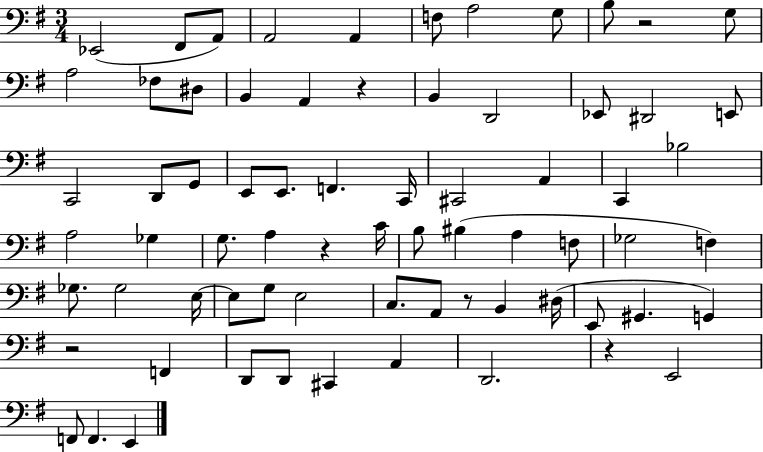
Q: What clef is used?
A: bass